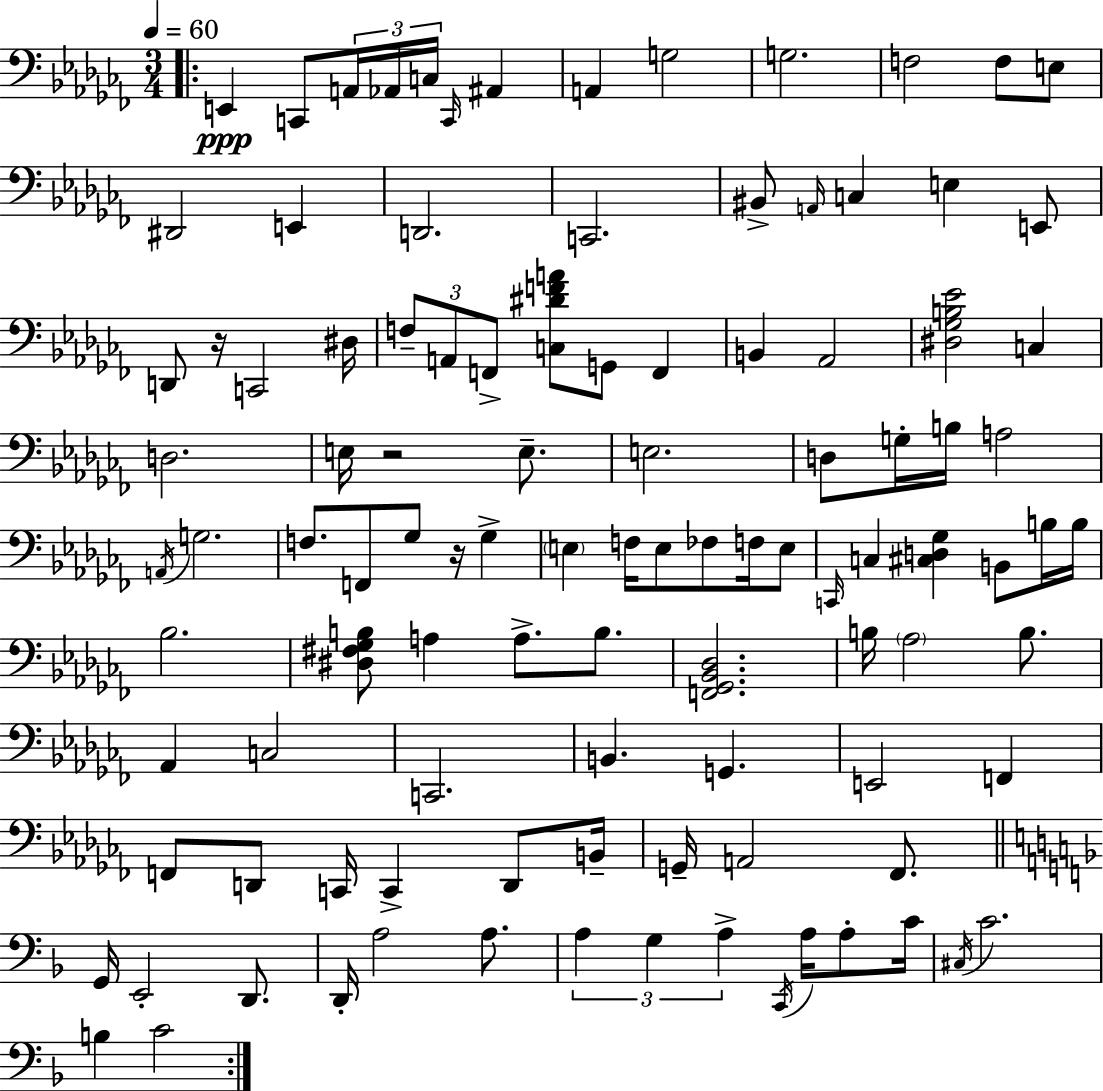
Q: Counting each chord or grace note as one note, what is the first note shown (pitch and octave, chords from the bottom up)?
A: E2